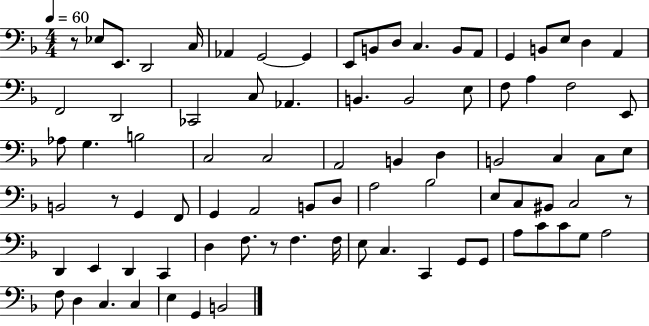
R/e Eb3/e E2/e. D2/h C3/s Ab2/q G2/h G2/q E2/e B2/e D3/e C3/q. B2/e A2/e G2/q B2/e E3/e D3/q A2/q F2/h D2/h Cb2/h C3/e Ab2/q. B2/q. B2/h E3/e F3/e A3/q F3/h E2/e Ab3/e G3/q. B3/h C3/h C3/h A2/h B2/q D3/q B2/h C3/q C3/e E3/e B2/h R/e G2/q F2/e G2/q A2/h B2/e D3/e A3/h Bb3/h E3/e C3/e B#2/e C3/h R/e D2/q E2/q D2/q C2/q D3/q F3/e. R/e F3/q. F3/s E3/e C3/q. C2/q G2/e G2/e A3/e C4/e C4/e G3/e A3/h F3/e D3/q C3/q. C3/q E3/q G2/q B2/h